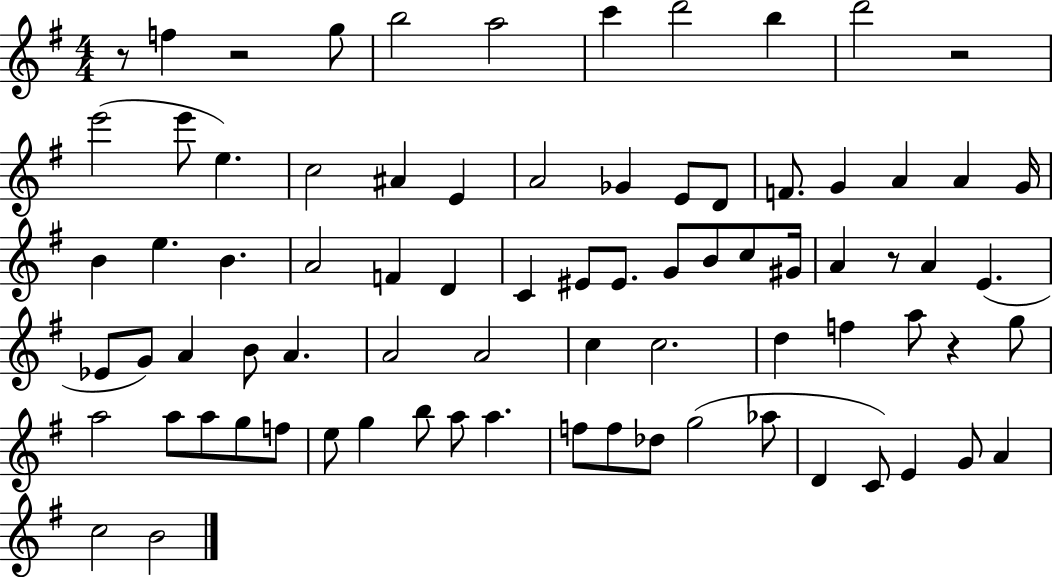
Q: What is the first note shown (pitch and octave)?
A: F5